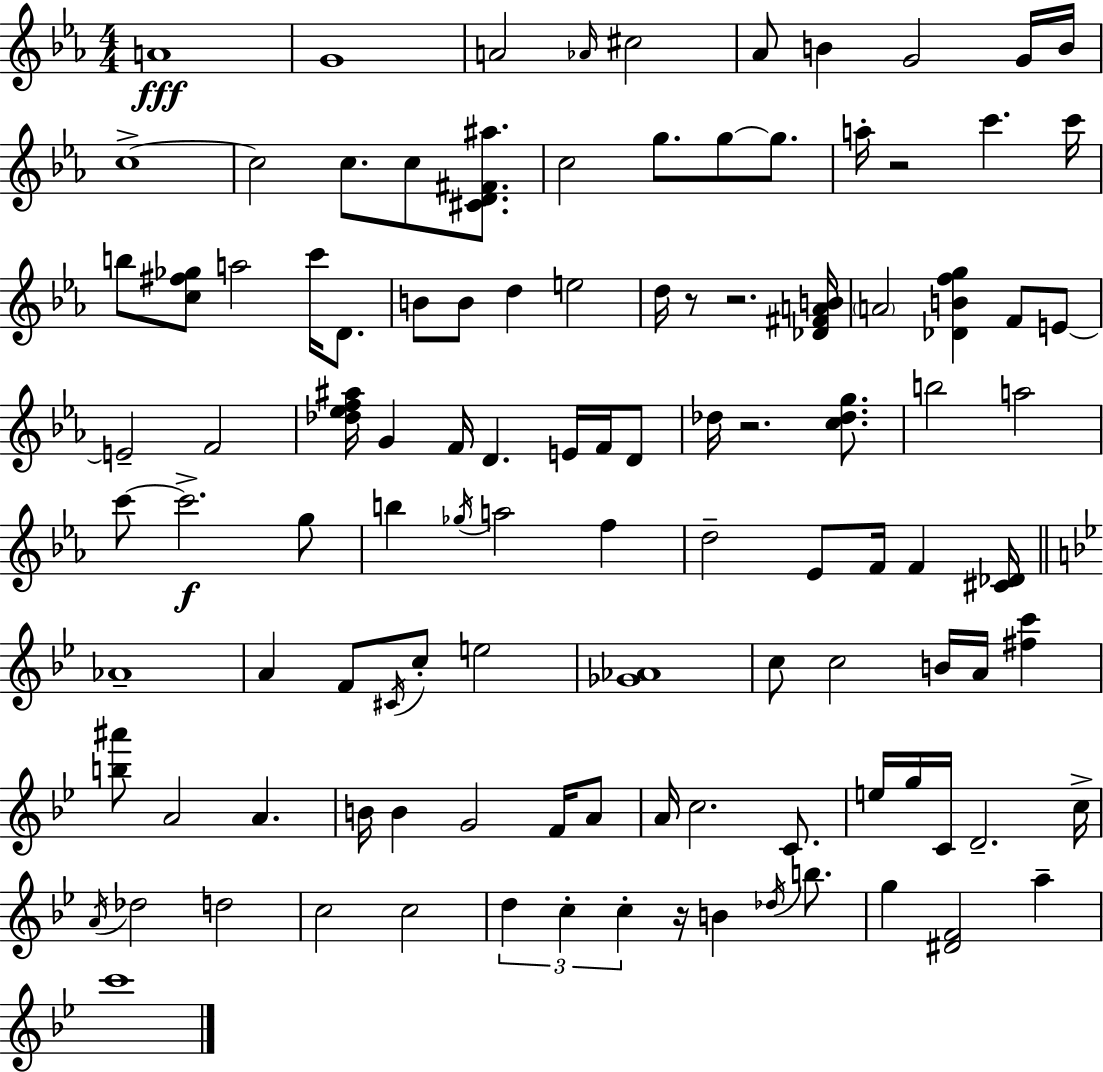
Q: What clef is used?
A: treble